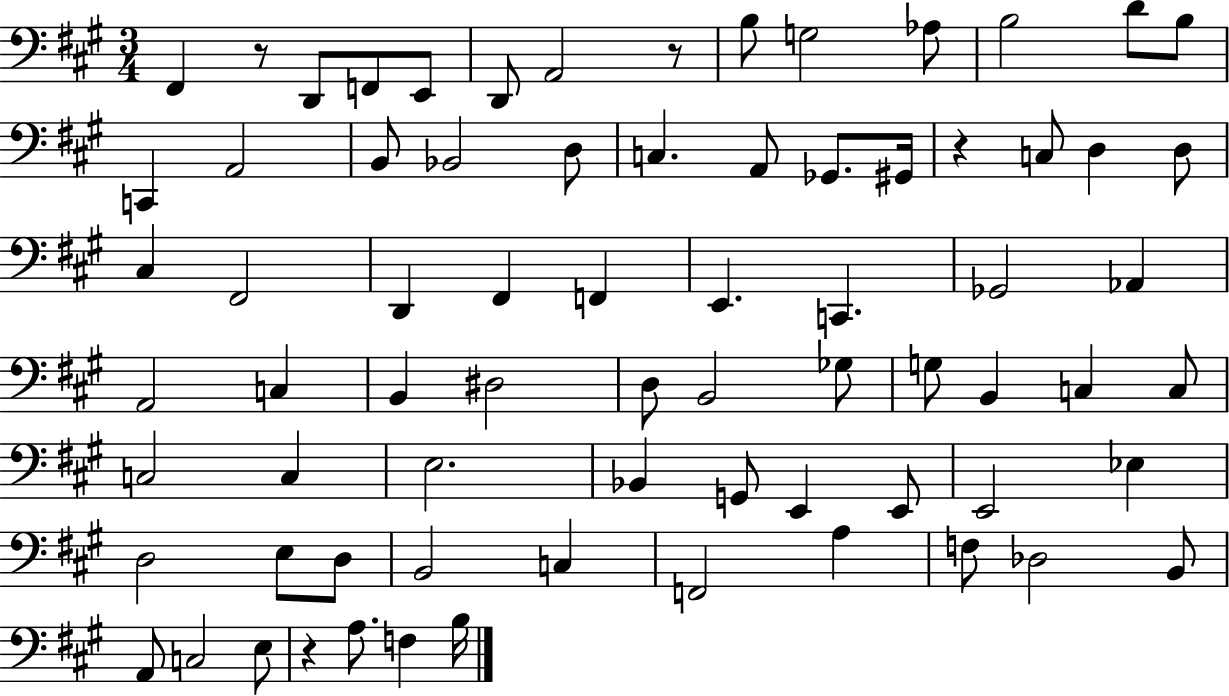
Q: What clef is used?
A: bass